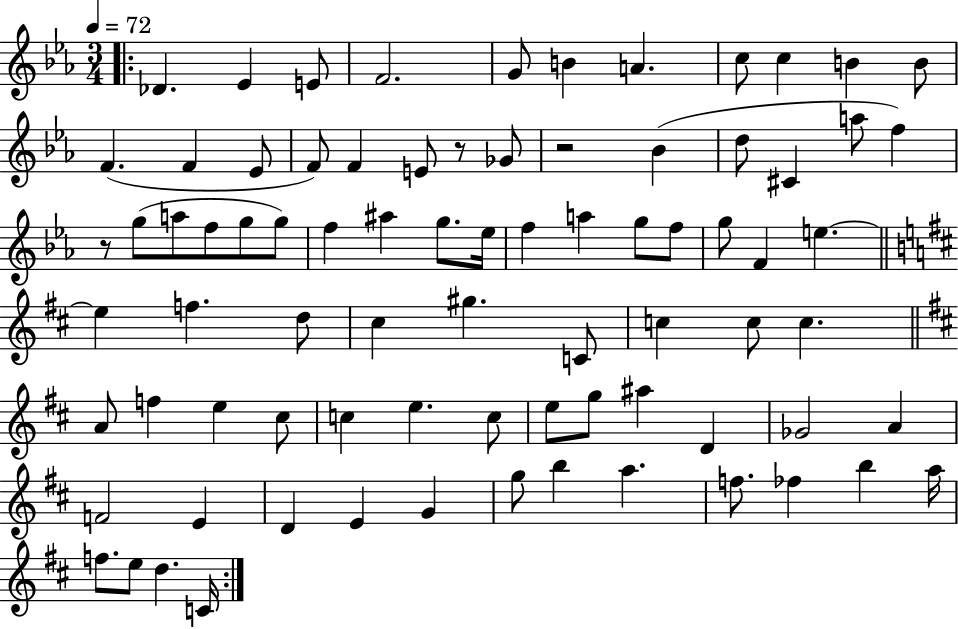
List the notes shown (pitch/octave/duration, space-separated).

Db4/q. Eb4/q E4/e F4/h. G4/e B4/q A4/q. C5/e C5/q B4/q B4/e F4/q. F4/q Eb4/e F4/e F4/q E4/e R/e Gb4/e R/h Bb4/q D5/e C#4/q A5/e F5/q R/e G5/e A5/e F5/e G5/e G5/e F5/q A#5/q G5/e. Eb5/s F5/q A5/q G5/e F5/e G5/e F4/q E5/q. E5/q F5/q. D5/e C#5/q G#5/q. C4/e C5/q C5/e C5/q. A4/e F5/q E5/q C#5/e C5/q E5/q. C5/e E5/e G5/e A#5/q D4/q Gb4/h A4/q F4/h E4/q D4/q E4/q G4/q G5/e B5/q A5/q. F5/e. Fb5/q B5/q A5/s F5/e. E5/e D5/q. C4/s